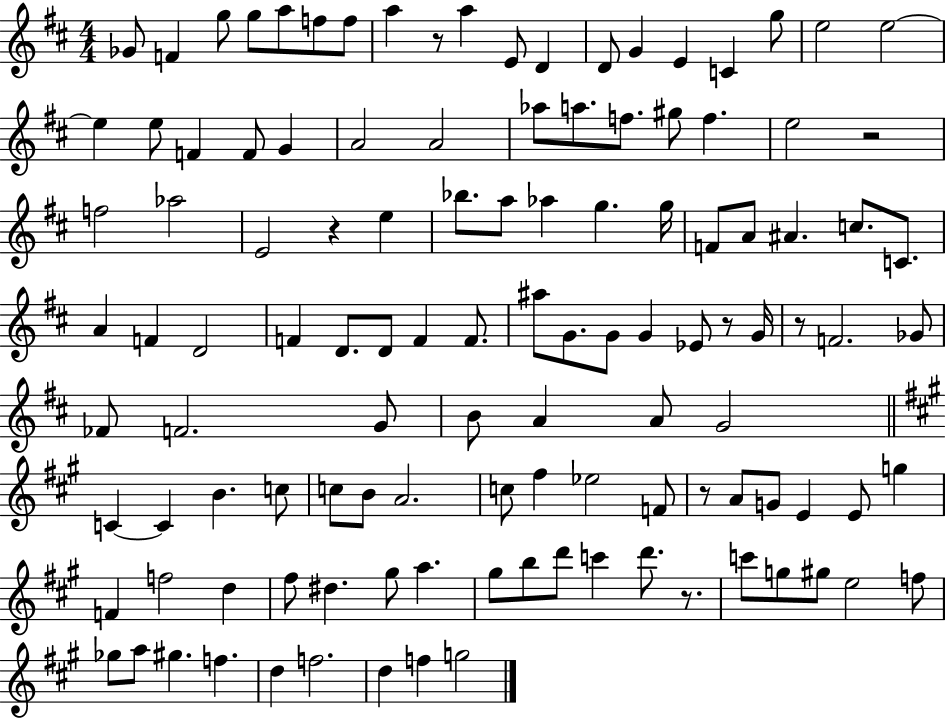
{
  \clef treble
  \numericTimeSignature
  \time 4/4
  \key d \major
  ges'8 f'4 g''8 g''8 a''8 f''8 f''8 | a''4 r8 a''4 e'8 d'4 | d'8 g'4 e'4 c'4 g''8 | e''2 e''2~ | \break e''4 e''8 f'4 f'8 g'4 | a'2 a'2 | aes''8 a''8. f''8. gis''8 f''4. | e''2 r2 | \break f''2 aes''2 | e'2 r4 e''4 | bes''8. a''8 aes''4 g''4. g''16 | f'8 a'8 ais'4. c''8. c'8. | \break a'4 f'4 d'2 | f'4 d'8. d'8 f'4 f'8. | ais''8 g'8. g'8 g'4 ees'8 r8 g'16 | r8 f'2. ges'8 | \break fes'8 f'2. g'8 | b'8 a'4 a'8 g'2 | \bar "||" \break \key a \major c'4~ c'4 b'4. c''8 | c''8 b'8 a'2. | c''8 fis''4 ees''2 f'8 | r8 a'8 g'8 e'4 e'8 g''4 | \break f'4 f''2 d''4 | fis''8 dis''4. gis''8 a''4. | gis''8 b''8 d'''8 c'''4 d'''8. r8. | c'''8 g''8 gis''8 e''2 f''8 | \break ges''8 a''8 gis''4. f''4. | d''4 f''2. | d''4 f''4 g''2 | \bar "|."
}